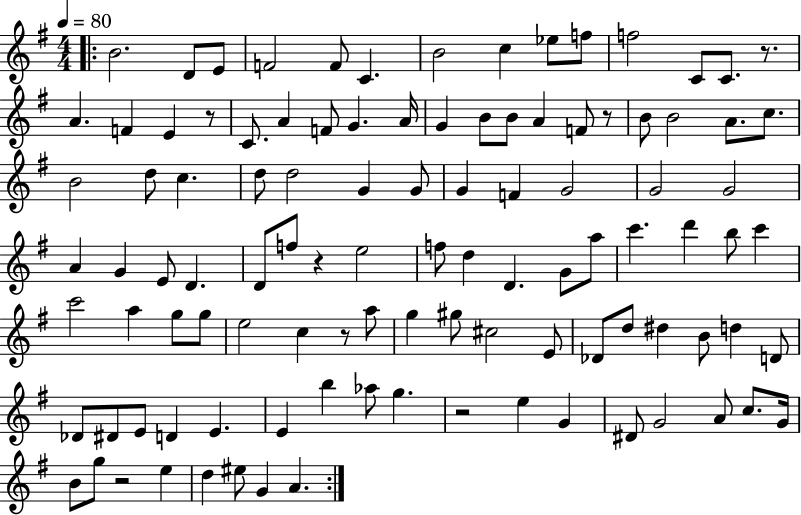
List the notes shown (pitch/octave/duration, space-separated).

B4/h. D4/e E4/e F4/h F4/e C4/q. B4/h C5/q Eb5/e F5/e F5/h C4/e C4/e. R/e. A4/q. F4/q E4/q R/e C4/e. A4/q F4/e G4/q. A4/s G4/q B4/e B4/e A4/q F4/e R/e B4/e B4/h A4/e. C5/e. B4/h D5/e C5/q. D5/e D5/h G4/q G4/e G4/q F4/q G4/h G4/h G4/h A4/q G4/q E4/e D4/q. D4/e F5/e R/q E5/h F5/e D5/q D4/q. G4/e A5/e C6/q. D6/q B5/e C6/q C6/h A5/q G5/e G5/e E5/h C5/q R/e A5/e G5/q G#5/e C#5/h E4/e Db4/e D5/e D#5/q B4/e D5/q D4/e Db4/e D#4/e E4/e D4/q E4/q. E4/q B5/q Ab5/e G5/q. R/h E5/q G4/q D#4/e G4/h A4/e C5/e. G4/s B4/e G5/e R/h E5/q D5/q E#5/e G4/q A4/q.